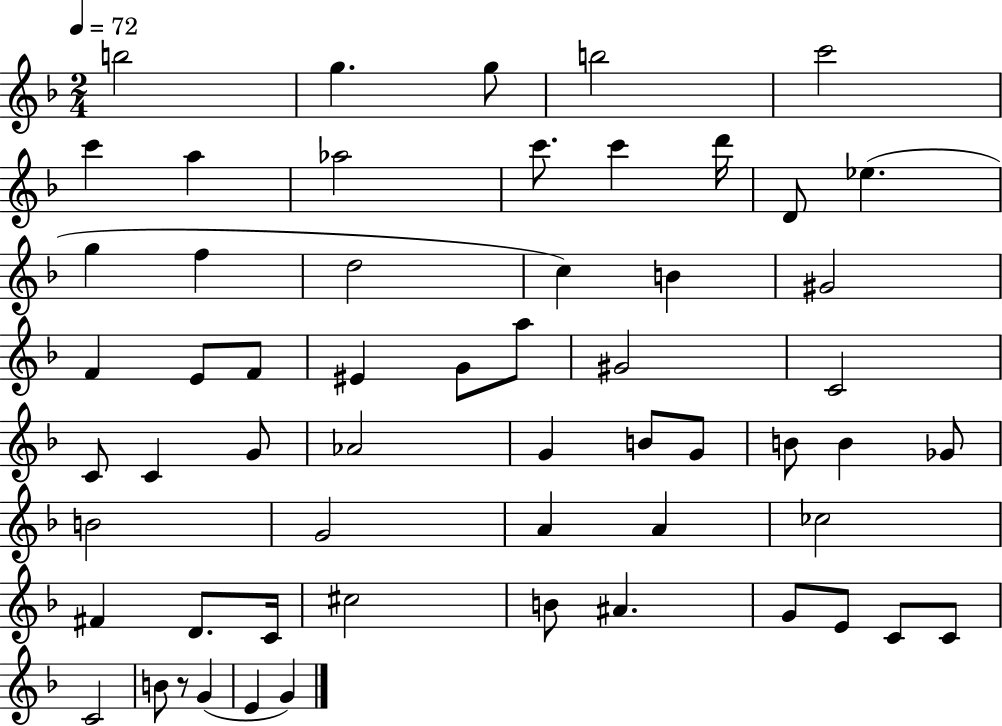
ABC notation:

X:1
T:
M:2/4
L:1/8
Q:1/4=72
K:F
=b4 | g3 g | =b4 | c'4 |
c'2 a2 | _a4 | c'3/2 c'2 d'/2 | D (_e3 |
g2 f2 | d4 | c2) =B2 | ^G4 |
F2 E F | ^E2 G a | ^G4 | C4 |
C C2 G | _A4 | G2 =B G | =B =B2 _G |
=B4 | G4 | A2 A2 | _c4 |
^F2 D3/2 C/2 | ^c4 | =B ^A3 | G E C C |
C4 | =B z (G2 | E2 G2) |]